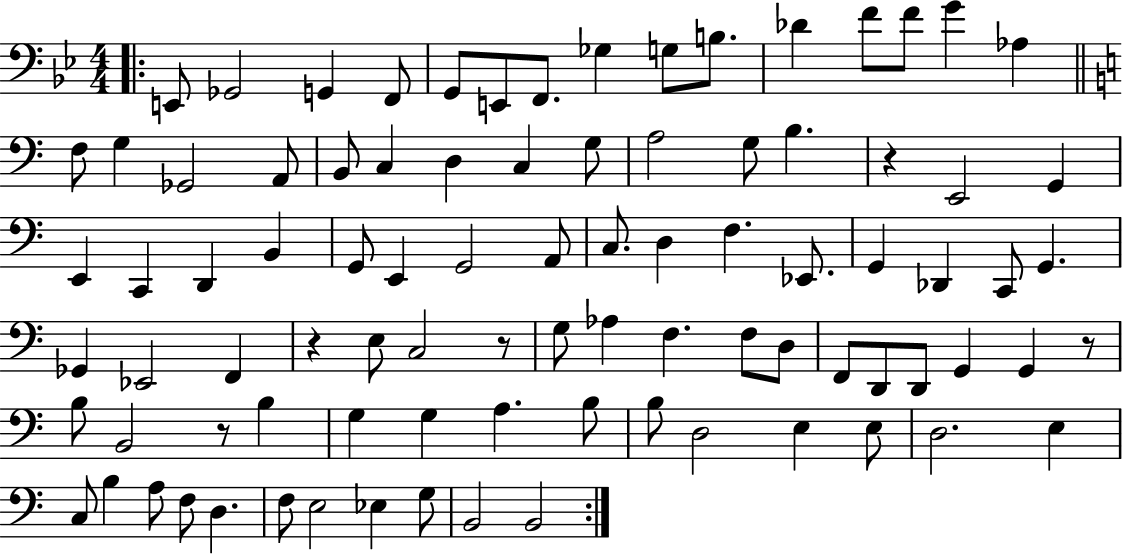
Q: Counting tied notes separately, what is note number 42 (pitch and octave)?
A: G2